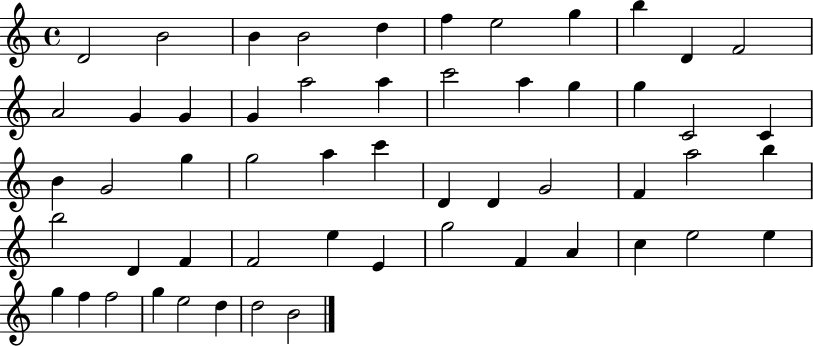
X:1
T:
M:C
L:1/8
K:C
D4 B4 | B2 B4 d2 | f2 e4 g2 | b2 D2 F4 |
A4 G2 G2 | G2 a4 a2 | c'4 a2 g2 | g2 C4 C2 |
B2 G4 g2 | g4 a2 c'2 | D2 D2 G4 | F2 a4 b2 |
b4 D2 F2 | F4 e2 E2 | g4 F2 A2 | c2 e4 e2 |
g2 f2 f4 | g2 e4 d2 | d4 B4 |]